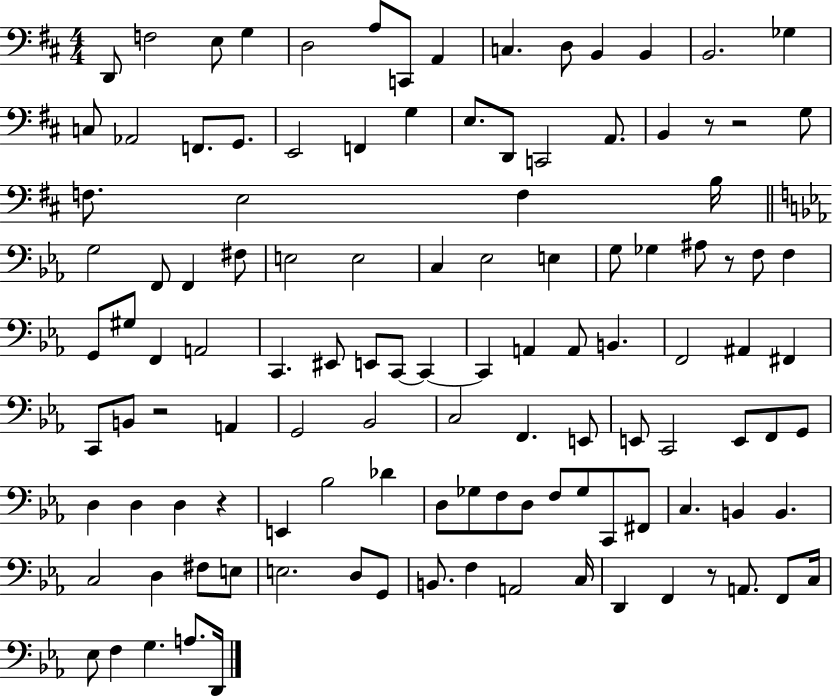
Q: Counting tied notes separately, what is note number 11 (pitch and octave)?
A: B2